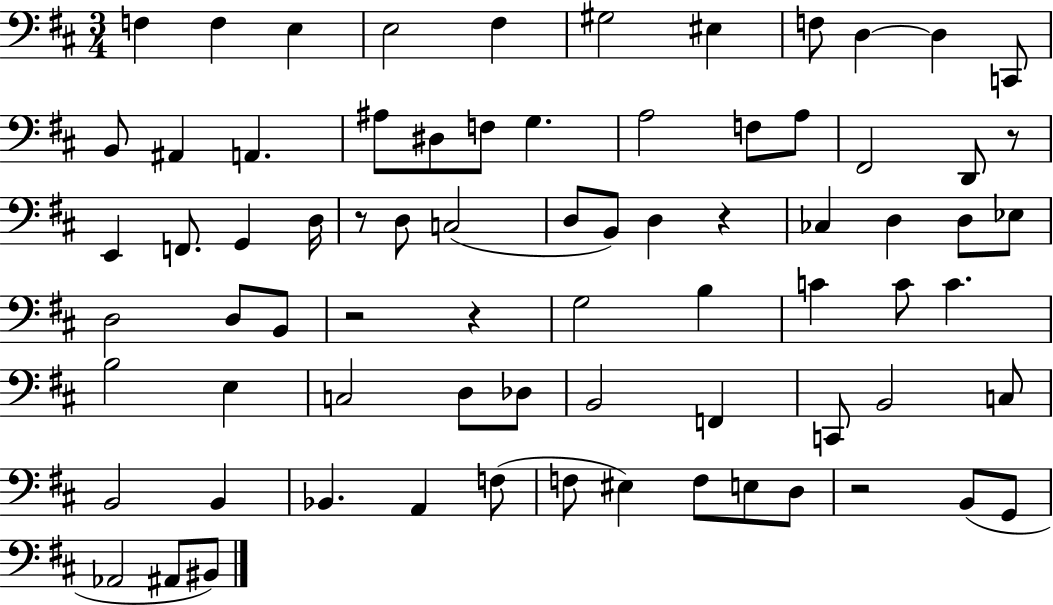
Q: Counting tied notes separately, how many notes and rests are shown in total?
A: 75